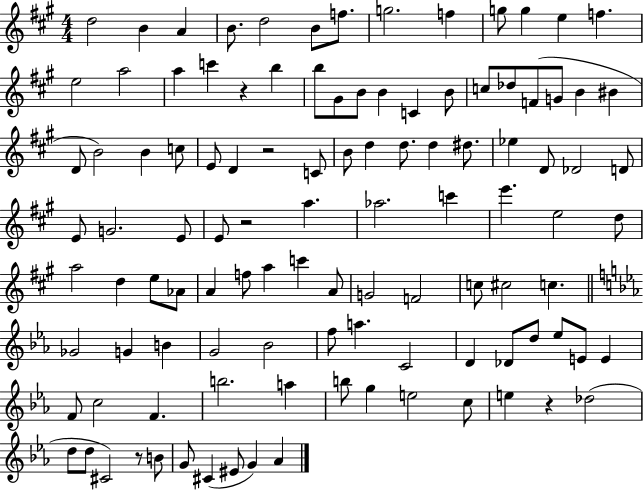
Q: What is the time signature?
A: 4/4